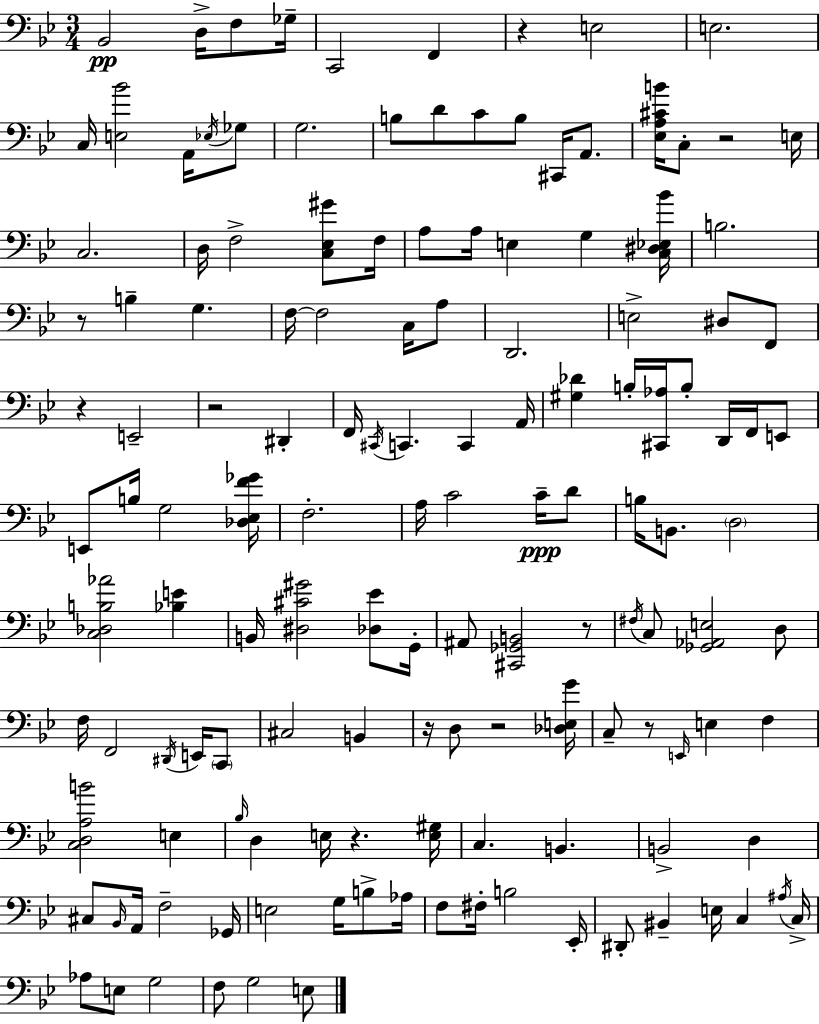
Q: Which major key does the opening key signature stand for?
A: Bb major